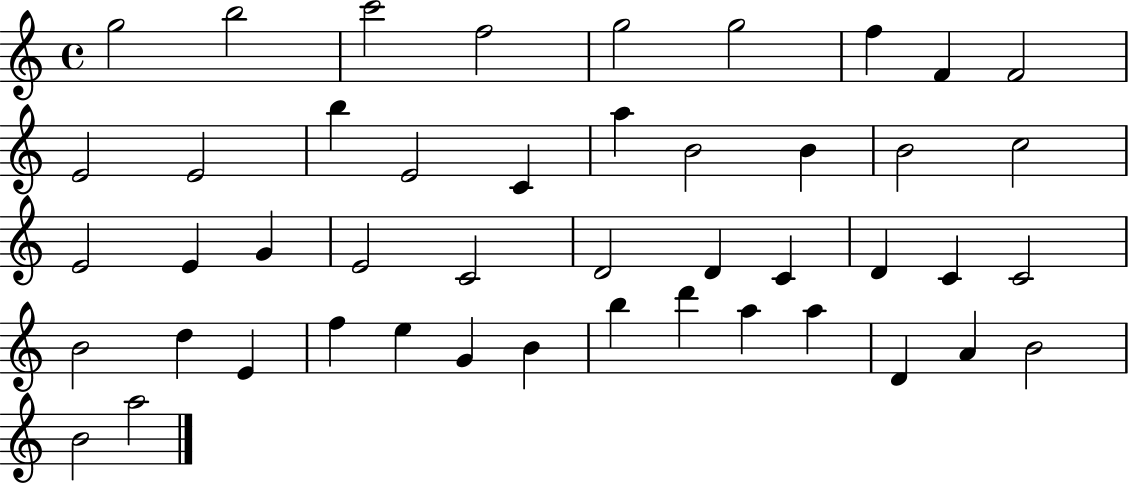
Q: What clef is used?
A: treble